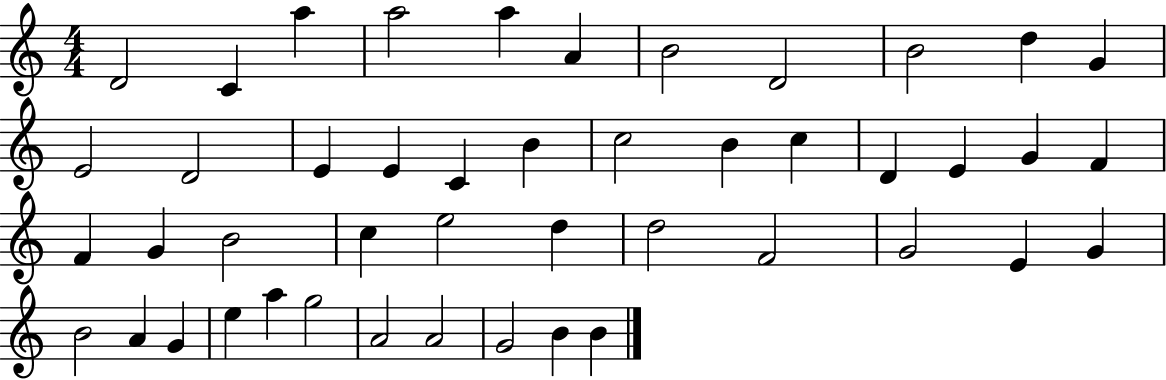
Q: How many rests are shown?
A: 0